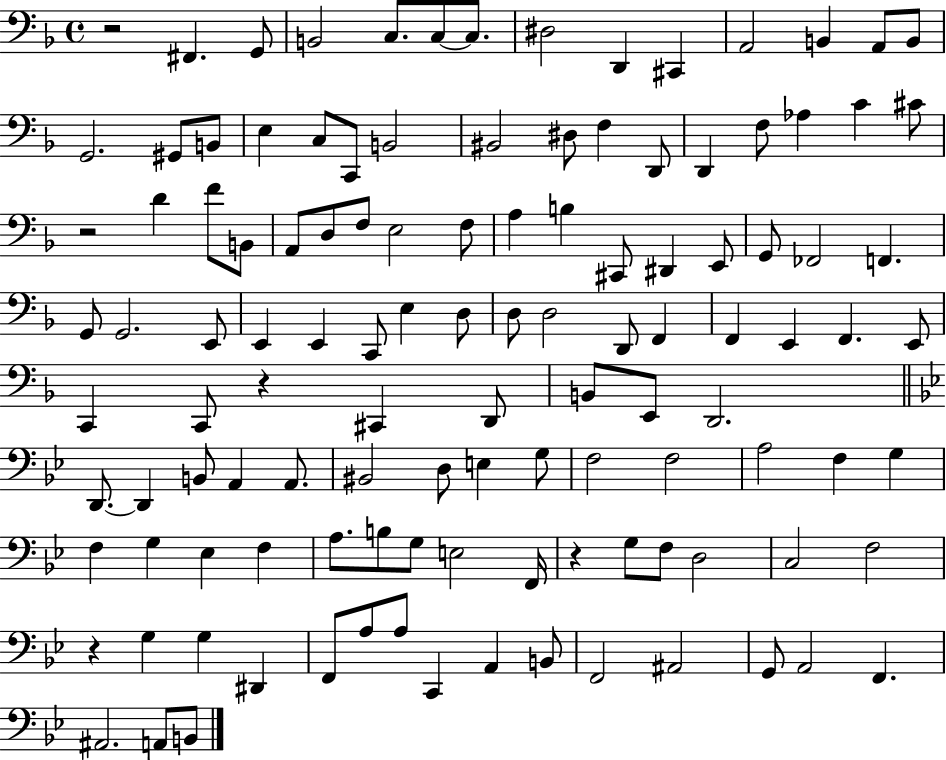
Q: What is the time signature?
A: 4/4